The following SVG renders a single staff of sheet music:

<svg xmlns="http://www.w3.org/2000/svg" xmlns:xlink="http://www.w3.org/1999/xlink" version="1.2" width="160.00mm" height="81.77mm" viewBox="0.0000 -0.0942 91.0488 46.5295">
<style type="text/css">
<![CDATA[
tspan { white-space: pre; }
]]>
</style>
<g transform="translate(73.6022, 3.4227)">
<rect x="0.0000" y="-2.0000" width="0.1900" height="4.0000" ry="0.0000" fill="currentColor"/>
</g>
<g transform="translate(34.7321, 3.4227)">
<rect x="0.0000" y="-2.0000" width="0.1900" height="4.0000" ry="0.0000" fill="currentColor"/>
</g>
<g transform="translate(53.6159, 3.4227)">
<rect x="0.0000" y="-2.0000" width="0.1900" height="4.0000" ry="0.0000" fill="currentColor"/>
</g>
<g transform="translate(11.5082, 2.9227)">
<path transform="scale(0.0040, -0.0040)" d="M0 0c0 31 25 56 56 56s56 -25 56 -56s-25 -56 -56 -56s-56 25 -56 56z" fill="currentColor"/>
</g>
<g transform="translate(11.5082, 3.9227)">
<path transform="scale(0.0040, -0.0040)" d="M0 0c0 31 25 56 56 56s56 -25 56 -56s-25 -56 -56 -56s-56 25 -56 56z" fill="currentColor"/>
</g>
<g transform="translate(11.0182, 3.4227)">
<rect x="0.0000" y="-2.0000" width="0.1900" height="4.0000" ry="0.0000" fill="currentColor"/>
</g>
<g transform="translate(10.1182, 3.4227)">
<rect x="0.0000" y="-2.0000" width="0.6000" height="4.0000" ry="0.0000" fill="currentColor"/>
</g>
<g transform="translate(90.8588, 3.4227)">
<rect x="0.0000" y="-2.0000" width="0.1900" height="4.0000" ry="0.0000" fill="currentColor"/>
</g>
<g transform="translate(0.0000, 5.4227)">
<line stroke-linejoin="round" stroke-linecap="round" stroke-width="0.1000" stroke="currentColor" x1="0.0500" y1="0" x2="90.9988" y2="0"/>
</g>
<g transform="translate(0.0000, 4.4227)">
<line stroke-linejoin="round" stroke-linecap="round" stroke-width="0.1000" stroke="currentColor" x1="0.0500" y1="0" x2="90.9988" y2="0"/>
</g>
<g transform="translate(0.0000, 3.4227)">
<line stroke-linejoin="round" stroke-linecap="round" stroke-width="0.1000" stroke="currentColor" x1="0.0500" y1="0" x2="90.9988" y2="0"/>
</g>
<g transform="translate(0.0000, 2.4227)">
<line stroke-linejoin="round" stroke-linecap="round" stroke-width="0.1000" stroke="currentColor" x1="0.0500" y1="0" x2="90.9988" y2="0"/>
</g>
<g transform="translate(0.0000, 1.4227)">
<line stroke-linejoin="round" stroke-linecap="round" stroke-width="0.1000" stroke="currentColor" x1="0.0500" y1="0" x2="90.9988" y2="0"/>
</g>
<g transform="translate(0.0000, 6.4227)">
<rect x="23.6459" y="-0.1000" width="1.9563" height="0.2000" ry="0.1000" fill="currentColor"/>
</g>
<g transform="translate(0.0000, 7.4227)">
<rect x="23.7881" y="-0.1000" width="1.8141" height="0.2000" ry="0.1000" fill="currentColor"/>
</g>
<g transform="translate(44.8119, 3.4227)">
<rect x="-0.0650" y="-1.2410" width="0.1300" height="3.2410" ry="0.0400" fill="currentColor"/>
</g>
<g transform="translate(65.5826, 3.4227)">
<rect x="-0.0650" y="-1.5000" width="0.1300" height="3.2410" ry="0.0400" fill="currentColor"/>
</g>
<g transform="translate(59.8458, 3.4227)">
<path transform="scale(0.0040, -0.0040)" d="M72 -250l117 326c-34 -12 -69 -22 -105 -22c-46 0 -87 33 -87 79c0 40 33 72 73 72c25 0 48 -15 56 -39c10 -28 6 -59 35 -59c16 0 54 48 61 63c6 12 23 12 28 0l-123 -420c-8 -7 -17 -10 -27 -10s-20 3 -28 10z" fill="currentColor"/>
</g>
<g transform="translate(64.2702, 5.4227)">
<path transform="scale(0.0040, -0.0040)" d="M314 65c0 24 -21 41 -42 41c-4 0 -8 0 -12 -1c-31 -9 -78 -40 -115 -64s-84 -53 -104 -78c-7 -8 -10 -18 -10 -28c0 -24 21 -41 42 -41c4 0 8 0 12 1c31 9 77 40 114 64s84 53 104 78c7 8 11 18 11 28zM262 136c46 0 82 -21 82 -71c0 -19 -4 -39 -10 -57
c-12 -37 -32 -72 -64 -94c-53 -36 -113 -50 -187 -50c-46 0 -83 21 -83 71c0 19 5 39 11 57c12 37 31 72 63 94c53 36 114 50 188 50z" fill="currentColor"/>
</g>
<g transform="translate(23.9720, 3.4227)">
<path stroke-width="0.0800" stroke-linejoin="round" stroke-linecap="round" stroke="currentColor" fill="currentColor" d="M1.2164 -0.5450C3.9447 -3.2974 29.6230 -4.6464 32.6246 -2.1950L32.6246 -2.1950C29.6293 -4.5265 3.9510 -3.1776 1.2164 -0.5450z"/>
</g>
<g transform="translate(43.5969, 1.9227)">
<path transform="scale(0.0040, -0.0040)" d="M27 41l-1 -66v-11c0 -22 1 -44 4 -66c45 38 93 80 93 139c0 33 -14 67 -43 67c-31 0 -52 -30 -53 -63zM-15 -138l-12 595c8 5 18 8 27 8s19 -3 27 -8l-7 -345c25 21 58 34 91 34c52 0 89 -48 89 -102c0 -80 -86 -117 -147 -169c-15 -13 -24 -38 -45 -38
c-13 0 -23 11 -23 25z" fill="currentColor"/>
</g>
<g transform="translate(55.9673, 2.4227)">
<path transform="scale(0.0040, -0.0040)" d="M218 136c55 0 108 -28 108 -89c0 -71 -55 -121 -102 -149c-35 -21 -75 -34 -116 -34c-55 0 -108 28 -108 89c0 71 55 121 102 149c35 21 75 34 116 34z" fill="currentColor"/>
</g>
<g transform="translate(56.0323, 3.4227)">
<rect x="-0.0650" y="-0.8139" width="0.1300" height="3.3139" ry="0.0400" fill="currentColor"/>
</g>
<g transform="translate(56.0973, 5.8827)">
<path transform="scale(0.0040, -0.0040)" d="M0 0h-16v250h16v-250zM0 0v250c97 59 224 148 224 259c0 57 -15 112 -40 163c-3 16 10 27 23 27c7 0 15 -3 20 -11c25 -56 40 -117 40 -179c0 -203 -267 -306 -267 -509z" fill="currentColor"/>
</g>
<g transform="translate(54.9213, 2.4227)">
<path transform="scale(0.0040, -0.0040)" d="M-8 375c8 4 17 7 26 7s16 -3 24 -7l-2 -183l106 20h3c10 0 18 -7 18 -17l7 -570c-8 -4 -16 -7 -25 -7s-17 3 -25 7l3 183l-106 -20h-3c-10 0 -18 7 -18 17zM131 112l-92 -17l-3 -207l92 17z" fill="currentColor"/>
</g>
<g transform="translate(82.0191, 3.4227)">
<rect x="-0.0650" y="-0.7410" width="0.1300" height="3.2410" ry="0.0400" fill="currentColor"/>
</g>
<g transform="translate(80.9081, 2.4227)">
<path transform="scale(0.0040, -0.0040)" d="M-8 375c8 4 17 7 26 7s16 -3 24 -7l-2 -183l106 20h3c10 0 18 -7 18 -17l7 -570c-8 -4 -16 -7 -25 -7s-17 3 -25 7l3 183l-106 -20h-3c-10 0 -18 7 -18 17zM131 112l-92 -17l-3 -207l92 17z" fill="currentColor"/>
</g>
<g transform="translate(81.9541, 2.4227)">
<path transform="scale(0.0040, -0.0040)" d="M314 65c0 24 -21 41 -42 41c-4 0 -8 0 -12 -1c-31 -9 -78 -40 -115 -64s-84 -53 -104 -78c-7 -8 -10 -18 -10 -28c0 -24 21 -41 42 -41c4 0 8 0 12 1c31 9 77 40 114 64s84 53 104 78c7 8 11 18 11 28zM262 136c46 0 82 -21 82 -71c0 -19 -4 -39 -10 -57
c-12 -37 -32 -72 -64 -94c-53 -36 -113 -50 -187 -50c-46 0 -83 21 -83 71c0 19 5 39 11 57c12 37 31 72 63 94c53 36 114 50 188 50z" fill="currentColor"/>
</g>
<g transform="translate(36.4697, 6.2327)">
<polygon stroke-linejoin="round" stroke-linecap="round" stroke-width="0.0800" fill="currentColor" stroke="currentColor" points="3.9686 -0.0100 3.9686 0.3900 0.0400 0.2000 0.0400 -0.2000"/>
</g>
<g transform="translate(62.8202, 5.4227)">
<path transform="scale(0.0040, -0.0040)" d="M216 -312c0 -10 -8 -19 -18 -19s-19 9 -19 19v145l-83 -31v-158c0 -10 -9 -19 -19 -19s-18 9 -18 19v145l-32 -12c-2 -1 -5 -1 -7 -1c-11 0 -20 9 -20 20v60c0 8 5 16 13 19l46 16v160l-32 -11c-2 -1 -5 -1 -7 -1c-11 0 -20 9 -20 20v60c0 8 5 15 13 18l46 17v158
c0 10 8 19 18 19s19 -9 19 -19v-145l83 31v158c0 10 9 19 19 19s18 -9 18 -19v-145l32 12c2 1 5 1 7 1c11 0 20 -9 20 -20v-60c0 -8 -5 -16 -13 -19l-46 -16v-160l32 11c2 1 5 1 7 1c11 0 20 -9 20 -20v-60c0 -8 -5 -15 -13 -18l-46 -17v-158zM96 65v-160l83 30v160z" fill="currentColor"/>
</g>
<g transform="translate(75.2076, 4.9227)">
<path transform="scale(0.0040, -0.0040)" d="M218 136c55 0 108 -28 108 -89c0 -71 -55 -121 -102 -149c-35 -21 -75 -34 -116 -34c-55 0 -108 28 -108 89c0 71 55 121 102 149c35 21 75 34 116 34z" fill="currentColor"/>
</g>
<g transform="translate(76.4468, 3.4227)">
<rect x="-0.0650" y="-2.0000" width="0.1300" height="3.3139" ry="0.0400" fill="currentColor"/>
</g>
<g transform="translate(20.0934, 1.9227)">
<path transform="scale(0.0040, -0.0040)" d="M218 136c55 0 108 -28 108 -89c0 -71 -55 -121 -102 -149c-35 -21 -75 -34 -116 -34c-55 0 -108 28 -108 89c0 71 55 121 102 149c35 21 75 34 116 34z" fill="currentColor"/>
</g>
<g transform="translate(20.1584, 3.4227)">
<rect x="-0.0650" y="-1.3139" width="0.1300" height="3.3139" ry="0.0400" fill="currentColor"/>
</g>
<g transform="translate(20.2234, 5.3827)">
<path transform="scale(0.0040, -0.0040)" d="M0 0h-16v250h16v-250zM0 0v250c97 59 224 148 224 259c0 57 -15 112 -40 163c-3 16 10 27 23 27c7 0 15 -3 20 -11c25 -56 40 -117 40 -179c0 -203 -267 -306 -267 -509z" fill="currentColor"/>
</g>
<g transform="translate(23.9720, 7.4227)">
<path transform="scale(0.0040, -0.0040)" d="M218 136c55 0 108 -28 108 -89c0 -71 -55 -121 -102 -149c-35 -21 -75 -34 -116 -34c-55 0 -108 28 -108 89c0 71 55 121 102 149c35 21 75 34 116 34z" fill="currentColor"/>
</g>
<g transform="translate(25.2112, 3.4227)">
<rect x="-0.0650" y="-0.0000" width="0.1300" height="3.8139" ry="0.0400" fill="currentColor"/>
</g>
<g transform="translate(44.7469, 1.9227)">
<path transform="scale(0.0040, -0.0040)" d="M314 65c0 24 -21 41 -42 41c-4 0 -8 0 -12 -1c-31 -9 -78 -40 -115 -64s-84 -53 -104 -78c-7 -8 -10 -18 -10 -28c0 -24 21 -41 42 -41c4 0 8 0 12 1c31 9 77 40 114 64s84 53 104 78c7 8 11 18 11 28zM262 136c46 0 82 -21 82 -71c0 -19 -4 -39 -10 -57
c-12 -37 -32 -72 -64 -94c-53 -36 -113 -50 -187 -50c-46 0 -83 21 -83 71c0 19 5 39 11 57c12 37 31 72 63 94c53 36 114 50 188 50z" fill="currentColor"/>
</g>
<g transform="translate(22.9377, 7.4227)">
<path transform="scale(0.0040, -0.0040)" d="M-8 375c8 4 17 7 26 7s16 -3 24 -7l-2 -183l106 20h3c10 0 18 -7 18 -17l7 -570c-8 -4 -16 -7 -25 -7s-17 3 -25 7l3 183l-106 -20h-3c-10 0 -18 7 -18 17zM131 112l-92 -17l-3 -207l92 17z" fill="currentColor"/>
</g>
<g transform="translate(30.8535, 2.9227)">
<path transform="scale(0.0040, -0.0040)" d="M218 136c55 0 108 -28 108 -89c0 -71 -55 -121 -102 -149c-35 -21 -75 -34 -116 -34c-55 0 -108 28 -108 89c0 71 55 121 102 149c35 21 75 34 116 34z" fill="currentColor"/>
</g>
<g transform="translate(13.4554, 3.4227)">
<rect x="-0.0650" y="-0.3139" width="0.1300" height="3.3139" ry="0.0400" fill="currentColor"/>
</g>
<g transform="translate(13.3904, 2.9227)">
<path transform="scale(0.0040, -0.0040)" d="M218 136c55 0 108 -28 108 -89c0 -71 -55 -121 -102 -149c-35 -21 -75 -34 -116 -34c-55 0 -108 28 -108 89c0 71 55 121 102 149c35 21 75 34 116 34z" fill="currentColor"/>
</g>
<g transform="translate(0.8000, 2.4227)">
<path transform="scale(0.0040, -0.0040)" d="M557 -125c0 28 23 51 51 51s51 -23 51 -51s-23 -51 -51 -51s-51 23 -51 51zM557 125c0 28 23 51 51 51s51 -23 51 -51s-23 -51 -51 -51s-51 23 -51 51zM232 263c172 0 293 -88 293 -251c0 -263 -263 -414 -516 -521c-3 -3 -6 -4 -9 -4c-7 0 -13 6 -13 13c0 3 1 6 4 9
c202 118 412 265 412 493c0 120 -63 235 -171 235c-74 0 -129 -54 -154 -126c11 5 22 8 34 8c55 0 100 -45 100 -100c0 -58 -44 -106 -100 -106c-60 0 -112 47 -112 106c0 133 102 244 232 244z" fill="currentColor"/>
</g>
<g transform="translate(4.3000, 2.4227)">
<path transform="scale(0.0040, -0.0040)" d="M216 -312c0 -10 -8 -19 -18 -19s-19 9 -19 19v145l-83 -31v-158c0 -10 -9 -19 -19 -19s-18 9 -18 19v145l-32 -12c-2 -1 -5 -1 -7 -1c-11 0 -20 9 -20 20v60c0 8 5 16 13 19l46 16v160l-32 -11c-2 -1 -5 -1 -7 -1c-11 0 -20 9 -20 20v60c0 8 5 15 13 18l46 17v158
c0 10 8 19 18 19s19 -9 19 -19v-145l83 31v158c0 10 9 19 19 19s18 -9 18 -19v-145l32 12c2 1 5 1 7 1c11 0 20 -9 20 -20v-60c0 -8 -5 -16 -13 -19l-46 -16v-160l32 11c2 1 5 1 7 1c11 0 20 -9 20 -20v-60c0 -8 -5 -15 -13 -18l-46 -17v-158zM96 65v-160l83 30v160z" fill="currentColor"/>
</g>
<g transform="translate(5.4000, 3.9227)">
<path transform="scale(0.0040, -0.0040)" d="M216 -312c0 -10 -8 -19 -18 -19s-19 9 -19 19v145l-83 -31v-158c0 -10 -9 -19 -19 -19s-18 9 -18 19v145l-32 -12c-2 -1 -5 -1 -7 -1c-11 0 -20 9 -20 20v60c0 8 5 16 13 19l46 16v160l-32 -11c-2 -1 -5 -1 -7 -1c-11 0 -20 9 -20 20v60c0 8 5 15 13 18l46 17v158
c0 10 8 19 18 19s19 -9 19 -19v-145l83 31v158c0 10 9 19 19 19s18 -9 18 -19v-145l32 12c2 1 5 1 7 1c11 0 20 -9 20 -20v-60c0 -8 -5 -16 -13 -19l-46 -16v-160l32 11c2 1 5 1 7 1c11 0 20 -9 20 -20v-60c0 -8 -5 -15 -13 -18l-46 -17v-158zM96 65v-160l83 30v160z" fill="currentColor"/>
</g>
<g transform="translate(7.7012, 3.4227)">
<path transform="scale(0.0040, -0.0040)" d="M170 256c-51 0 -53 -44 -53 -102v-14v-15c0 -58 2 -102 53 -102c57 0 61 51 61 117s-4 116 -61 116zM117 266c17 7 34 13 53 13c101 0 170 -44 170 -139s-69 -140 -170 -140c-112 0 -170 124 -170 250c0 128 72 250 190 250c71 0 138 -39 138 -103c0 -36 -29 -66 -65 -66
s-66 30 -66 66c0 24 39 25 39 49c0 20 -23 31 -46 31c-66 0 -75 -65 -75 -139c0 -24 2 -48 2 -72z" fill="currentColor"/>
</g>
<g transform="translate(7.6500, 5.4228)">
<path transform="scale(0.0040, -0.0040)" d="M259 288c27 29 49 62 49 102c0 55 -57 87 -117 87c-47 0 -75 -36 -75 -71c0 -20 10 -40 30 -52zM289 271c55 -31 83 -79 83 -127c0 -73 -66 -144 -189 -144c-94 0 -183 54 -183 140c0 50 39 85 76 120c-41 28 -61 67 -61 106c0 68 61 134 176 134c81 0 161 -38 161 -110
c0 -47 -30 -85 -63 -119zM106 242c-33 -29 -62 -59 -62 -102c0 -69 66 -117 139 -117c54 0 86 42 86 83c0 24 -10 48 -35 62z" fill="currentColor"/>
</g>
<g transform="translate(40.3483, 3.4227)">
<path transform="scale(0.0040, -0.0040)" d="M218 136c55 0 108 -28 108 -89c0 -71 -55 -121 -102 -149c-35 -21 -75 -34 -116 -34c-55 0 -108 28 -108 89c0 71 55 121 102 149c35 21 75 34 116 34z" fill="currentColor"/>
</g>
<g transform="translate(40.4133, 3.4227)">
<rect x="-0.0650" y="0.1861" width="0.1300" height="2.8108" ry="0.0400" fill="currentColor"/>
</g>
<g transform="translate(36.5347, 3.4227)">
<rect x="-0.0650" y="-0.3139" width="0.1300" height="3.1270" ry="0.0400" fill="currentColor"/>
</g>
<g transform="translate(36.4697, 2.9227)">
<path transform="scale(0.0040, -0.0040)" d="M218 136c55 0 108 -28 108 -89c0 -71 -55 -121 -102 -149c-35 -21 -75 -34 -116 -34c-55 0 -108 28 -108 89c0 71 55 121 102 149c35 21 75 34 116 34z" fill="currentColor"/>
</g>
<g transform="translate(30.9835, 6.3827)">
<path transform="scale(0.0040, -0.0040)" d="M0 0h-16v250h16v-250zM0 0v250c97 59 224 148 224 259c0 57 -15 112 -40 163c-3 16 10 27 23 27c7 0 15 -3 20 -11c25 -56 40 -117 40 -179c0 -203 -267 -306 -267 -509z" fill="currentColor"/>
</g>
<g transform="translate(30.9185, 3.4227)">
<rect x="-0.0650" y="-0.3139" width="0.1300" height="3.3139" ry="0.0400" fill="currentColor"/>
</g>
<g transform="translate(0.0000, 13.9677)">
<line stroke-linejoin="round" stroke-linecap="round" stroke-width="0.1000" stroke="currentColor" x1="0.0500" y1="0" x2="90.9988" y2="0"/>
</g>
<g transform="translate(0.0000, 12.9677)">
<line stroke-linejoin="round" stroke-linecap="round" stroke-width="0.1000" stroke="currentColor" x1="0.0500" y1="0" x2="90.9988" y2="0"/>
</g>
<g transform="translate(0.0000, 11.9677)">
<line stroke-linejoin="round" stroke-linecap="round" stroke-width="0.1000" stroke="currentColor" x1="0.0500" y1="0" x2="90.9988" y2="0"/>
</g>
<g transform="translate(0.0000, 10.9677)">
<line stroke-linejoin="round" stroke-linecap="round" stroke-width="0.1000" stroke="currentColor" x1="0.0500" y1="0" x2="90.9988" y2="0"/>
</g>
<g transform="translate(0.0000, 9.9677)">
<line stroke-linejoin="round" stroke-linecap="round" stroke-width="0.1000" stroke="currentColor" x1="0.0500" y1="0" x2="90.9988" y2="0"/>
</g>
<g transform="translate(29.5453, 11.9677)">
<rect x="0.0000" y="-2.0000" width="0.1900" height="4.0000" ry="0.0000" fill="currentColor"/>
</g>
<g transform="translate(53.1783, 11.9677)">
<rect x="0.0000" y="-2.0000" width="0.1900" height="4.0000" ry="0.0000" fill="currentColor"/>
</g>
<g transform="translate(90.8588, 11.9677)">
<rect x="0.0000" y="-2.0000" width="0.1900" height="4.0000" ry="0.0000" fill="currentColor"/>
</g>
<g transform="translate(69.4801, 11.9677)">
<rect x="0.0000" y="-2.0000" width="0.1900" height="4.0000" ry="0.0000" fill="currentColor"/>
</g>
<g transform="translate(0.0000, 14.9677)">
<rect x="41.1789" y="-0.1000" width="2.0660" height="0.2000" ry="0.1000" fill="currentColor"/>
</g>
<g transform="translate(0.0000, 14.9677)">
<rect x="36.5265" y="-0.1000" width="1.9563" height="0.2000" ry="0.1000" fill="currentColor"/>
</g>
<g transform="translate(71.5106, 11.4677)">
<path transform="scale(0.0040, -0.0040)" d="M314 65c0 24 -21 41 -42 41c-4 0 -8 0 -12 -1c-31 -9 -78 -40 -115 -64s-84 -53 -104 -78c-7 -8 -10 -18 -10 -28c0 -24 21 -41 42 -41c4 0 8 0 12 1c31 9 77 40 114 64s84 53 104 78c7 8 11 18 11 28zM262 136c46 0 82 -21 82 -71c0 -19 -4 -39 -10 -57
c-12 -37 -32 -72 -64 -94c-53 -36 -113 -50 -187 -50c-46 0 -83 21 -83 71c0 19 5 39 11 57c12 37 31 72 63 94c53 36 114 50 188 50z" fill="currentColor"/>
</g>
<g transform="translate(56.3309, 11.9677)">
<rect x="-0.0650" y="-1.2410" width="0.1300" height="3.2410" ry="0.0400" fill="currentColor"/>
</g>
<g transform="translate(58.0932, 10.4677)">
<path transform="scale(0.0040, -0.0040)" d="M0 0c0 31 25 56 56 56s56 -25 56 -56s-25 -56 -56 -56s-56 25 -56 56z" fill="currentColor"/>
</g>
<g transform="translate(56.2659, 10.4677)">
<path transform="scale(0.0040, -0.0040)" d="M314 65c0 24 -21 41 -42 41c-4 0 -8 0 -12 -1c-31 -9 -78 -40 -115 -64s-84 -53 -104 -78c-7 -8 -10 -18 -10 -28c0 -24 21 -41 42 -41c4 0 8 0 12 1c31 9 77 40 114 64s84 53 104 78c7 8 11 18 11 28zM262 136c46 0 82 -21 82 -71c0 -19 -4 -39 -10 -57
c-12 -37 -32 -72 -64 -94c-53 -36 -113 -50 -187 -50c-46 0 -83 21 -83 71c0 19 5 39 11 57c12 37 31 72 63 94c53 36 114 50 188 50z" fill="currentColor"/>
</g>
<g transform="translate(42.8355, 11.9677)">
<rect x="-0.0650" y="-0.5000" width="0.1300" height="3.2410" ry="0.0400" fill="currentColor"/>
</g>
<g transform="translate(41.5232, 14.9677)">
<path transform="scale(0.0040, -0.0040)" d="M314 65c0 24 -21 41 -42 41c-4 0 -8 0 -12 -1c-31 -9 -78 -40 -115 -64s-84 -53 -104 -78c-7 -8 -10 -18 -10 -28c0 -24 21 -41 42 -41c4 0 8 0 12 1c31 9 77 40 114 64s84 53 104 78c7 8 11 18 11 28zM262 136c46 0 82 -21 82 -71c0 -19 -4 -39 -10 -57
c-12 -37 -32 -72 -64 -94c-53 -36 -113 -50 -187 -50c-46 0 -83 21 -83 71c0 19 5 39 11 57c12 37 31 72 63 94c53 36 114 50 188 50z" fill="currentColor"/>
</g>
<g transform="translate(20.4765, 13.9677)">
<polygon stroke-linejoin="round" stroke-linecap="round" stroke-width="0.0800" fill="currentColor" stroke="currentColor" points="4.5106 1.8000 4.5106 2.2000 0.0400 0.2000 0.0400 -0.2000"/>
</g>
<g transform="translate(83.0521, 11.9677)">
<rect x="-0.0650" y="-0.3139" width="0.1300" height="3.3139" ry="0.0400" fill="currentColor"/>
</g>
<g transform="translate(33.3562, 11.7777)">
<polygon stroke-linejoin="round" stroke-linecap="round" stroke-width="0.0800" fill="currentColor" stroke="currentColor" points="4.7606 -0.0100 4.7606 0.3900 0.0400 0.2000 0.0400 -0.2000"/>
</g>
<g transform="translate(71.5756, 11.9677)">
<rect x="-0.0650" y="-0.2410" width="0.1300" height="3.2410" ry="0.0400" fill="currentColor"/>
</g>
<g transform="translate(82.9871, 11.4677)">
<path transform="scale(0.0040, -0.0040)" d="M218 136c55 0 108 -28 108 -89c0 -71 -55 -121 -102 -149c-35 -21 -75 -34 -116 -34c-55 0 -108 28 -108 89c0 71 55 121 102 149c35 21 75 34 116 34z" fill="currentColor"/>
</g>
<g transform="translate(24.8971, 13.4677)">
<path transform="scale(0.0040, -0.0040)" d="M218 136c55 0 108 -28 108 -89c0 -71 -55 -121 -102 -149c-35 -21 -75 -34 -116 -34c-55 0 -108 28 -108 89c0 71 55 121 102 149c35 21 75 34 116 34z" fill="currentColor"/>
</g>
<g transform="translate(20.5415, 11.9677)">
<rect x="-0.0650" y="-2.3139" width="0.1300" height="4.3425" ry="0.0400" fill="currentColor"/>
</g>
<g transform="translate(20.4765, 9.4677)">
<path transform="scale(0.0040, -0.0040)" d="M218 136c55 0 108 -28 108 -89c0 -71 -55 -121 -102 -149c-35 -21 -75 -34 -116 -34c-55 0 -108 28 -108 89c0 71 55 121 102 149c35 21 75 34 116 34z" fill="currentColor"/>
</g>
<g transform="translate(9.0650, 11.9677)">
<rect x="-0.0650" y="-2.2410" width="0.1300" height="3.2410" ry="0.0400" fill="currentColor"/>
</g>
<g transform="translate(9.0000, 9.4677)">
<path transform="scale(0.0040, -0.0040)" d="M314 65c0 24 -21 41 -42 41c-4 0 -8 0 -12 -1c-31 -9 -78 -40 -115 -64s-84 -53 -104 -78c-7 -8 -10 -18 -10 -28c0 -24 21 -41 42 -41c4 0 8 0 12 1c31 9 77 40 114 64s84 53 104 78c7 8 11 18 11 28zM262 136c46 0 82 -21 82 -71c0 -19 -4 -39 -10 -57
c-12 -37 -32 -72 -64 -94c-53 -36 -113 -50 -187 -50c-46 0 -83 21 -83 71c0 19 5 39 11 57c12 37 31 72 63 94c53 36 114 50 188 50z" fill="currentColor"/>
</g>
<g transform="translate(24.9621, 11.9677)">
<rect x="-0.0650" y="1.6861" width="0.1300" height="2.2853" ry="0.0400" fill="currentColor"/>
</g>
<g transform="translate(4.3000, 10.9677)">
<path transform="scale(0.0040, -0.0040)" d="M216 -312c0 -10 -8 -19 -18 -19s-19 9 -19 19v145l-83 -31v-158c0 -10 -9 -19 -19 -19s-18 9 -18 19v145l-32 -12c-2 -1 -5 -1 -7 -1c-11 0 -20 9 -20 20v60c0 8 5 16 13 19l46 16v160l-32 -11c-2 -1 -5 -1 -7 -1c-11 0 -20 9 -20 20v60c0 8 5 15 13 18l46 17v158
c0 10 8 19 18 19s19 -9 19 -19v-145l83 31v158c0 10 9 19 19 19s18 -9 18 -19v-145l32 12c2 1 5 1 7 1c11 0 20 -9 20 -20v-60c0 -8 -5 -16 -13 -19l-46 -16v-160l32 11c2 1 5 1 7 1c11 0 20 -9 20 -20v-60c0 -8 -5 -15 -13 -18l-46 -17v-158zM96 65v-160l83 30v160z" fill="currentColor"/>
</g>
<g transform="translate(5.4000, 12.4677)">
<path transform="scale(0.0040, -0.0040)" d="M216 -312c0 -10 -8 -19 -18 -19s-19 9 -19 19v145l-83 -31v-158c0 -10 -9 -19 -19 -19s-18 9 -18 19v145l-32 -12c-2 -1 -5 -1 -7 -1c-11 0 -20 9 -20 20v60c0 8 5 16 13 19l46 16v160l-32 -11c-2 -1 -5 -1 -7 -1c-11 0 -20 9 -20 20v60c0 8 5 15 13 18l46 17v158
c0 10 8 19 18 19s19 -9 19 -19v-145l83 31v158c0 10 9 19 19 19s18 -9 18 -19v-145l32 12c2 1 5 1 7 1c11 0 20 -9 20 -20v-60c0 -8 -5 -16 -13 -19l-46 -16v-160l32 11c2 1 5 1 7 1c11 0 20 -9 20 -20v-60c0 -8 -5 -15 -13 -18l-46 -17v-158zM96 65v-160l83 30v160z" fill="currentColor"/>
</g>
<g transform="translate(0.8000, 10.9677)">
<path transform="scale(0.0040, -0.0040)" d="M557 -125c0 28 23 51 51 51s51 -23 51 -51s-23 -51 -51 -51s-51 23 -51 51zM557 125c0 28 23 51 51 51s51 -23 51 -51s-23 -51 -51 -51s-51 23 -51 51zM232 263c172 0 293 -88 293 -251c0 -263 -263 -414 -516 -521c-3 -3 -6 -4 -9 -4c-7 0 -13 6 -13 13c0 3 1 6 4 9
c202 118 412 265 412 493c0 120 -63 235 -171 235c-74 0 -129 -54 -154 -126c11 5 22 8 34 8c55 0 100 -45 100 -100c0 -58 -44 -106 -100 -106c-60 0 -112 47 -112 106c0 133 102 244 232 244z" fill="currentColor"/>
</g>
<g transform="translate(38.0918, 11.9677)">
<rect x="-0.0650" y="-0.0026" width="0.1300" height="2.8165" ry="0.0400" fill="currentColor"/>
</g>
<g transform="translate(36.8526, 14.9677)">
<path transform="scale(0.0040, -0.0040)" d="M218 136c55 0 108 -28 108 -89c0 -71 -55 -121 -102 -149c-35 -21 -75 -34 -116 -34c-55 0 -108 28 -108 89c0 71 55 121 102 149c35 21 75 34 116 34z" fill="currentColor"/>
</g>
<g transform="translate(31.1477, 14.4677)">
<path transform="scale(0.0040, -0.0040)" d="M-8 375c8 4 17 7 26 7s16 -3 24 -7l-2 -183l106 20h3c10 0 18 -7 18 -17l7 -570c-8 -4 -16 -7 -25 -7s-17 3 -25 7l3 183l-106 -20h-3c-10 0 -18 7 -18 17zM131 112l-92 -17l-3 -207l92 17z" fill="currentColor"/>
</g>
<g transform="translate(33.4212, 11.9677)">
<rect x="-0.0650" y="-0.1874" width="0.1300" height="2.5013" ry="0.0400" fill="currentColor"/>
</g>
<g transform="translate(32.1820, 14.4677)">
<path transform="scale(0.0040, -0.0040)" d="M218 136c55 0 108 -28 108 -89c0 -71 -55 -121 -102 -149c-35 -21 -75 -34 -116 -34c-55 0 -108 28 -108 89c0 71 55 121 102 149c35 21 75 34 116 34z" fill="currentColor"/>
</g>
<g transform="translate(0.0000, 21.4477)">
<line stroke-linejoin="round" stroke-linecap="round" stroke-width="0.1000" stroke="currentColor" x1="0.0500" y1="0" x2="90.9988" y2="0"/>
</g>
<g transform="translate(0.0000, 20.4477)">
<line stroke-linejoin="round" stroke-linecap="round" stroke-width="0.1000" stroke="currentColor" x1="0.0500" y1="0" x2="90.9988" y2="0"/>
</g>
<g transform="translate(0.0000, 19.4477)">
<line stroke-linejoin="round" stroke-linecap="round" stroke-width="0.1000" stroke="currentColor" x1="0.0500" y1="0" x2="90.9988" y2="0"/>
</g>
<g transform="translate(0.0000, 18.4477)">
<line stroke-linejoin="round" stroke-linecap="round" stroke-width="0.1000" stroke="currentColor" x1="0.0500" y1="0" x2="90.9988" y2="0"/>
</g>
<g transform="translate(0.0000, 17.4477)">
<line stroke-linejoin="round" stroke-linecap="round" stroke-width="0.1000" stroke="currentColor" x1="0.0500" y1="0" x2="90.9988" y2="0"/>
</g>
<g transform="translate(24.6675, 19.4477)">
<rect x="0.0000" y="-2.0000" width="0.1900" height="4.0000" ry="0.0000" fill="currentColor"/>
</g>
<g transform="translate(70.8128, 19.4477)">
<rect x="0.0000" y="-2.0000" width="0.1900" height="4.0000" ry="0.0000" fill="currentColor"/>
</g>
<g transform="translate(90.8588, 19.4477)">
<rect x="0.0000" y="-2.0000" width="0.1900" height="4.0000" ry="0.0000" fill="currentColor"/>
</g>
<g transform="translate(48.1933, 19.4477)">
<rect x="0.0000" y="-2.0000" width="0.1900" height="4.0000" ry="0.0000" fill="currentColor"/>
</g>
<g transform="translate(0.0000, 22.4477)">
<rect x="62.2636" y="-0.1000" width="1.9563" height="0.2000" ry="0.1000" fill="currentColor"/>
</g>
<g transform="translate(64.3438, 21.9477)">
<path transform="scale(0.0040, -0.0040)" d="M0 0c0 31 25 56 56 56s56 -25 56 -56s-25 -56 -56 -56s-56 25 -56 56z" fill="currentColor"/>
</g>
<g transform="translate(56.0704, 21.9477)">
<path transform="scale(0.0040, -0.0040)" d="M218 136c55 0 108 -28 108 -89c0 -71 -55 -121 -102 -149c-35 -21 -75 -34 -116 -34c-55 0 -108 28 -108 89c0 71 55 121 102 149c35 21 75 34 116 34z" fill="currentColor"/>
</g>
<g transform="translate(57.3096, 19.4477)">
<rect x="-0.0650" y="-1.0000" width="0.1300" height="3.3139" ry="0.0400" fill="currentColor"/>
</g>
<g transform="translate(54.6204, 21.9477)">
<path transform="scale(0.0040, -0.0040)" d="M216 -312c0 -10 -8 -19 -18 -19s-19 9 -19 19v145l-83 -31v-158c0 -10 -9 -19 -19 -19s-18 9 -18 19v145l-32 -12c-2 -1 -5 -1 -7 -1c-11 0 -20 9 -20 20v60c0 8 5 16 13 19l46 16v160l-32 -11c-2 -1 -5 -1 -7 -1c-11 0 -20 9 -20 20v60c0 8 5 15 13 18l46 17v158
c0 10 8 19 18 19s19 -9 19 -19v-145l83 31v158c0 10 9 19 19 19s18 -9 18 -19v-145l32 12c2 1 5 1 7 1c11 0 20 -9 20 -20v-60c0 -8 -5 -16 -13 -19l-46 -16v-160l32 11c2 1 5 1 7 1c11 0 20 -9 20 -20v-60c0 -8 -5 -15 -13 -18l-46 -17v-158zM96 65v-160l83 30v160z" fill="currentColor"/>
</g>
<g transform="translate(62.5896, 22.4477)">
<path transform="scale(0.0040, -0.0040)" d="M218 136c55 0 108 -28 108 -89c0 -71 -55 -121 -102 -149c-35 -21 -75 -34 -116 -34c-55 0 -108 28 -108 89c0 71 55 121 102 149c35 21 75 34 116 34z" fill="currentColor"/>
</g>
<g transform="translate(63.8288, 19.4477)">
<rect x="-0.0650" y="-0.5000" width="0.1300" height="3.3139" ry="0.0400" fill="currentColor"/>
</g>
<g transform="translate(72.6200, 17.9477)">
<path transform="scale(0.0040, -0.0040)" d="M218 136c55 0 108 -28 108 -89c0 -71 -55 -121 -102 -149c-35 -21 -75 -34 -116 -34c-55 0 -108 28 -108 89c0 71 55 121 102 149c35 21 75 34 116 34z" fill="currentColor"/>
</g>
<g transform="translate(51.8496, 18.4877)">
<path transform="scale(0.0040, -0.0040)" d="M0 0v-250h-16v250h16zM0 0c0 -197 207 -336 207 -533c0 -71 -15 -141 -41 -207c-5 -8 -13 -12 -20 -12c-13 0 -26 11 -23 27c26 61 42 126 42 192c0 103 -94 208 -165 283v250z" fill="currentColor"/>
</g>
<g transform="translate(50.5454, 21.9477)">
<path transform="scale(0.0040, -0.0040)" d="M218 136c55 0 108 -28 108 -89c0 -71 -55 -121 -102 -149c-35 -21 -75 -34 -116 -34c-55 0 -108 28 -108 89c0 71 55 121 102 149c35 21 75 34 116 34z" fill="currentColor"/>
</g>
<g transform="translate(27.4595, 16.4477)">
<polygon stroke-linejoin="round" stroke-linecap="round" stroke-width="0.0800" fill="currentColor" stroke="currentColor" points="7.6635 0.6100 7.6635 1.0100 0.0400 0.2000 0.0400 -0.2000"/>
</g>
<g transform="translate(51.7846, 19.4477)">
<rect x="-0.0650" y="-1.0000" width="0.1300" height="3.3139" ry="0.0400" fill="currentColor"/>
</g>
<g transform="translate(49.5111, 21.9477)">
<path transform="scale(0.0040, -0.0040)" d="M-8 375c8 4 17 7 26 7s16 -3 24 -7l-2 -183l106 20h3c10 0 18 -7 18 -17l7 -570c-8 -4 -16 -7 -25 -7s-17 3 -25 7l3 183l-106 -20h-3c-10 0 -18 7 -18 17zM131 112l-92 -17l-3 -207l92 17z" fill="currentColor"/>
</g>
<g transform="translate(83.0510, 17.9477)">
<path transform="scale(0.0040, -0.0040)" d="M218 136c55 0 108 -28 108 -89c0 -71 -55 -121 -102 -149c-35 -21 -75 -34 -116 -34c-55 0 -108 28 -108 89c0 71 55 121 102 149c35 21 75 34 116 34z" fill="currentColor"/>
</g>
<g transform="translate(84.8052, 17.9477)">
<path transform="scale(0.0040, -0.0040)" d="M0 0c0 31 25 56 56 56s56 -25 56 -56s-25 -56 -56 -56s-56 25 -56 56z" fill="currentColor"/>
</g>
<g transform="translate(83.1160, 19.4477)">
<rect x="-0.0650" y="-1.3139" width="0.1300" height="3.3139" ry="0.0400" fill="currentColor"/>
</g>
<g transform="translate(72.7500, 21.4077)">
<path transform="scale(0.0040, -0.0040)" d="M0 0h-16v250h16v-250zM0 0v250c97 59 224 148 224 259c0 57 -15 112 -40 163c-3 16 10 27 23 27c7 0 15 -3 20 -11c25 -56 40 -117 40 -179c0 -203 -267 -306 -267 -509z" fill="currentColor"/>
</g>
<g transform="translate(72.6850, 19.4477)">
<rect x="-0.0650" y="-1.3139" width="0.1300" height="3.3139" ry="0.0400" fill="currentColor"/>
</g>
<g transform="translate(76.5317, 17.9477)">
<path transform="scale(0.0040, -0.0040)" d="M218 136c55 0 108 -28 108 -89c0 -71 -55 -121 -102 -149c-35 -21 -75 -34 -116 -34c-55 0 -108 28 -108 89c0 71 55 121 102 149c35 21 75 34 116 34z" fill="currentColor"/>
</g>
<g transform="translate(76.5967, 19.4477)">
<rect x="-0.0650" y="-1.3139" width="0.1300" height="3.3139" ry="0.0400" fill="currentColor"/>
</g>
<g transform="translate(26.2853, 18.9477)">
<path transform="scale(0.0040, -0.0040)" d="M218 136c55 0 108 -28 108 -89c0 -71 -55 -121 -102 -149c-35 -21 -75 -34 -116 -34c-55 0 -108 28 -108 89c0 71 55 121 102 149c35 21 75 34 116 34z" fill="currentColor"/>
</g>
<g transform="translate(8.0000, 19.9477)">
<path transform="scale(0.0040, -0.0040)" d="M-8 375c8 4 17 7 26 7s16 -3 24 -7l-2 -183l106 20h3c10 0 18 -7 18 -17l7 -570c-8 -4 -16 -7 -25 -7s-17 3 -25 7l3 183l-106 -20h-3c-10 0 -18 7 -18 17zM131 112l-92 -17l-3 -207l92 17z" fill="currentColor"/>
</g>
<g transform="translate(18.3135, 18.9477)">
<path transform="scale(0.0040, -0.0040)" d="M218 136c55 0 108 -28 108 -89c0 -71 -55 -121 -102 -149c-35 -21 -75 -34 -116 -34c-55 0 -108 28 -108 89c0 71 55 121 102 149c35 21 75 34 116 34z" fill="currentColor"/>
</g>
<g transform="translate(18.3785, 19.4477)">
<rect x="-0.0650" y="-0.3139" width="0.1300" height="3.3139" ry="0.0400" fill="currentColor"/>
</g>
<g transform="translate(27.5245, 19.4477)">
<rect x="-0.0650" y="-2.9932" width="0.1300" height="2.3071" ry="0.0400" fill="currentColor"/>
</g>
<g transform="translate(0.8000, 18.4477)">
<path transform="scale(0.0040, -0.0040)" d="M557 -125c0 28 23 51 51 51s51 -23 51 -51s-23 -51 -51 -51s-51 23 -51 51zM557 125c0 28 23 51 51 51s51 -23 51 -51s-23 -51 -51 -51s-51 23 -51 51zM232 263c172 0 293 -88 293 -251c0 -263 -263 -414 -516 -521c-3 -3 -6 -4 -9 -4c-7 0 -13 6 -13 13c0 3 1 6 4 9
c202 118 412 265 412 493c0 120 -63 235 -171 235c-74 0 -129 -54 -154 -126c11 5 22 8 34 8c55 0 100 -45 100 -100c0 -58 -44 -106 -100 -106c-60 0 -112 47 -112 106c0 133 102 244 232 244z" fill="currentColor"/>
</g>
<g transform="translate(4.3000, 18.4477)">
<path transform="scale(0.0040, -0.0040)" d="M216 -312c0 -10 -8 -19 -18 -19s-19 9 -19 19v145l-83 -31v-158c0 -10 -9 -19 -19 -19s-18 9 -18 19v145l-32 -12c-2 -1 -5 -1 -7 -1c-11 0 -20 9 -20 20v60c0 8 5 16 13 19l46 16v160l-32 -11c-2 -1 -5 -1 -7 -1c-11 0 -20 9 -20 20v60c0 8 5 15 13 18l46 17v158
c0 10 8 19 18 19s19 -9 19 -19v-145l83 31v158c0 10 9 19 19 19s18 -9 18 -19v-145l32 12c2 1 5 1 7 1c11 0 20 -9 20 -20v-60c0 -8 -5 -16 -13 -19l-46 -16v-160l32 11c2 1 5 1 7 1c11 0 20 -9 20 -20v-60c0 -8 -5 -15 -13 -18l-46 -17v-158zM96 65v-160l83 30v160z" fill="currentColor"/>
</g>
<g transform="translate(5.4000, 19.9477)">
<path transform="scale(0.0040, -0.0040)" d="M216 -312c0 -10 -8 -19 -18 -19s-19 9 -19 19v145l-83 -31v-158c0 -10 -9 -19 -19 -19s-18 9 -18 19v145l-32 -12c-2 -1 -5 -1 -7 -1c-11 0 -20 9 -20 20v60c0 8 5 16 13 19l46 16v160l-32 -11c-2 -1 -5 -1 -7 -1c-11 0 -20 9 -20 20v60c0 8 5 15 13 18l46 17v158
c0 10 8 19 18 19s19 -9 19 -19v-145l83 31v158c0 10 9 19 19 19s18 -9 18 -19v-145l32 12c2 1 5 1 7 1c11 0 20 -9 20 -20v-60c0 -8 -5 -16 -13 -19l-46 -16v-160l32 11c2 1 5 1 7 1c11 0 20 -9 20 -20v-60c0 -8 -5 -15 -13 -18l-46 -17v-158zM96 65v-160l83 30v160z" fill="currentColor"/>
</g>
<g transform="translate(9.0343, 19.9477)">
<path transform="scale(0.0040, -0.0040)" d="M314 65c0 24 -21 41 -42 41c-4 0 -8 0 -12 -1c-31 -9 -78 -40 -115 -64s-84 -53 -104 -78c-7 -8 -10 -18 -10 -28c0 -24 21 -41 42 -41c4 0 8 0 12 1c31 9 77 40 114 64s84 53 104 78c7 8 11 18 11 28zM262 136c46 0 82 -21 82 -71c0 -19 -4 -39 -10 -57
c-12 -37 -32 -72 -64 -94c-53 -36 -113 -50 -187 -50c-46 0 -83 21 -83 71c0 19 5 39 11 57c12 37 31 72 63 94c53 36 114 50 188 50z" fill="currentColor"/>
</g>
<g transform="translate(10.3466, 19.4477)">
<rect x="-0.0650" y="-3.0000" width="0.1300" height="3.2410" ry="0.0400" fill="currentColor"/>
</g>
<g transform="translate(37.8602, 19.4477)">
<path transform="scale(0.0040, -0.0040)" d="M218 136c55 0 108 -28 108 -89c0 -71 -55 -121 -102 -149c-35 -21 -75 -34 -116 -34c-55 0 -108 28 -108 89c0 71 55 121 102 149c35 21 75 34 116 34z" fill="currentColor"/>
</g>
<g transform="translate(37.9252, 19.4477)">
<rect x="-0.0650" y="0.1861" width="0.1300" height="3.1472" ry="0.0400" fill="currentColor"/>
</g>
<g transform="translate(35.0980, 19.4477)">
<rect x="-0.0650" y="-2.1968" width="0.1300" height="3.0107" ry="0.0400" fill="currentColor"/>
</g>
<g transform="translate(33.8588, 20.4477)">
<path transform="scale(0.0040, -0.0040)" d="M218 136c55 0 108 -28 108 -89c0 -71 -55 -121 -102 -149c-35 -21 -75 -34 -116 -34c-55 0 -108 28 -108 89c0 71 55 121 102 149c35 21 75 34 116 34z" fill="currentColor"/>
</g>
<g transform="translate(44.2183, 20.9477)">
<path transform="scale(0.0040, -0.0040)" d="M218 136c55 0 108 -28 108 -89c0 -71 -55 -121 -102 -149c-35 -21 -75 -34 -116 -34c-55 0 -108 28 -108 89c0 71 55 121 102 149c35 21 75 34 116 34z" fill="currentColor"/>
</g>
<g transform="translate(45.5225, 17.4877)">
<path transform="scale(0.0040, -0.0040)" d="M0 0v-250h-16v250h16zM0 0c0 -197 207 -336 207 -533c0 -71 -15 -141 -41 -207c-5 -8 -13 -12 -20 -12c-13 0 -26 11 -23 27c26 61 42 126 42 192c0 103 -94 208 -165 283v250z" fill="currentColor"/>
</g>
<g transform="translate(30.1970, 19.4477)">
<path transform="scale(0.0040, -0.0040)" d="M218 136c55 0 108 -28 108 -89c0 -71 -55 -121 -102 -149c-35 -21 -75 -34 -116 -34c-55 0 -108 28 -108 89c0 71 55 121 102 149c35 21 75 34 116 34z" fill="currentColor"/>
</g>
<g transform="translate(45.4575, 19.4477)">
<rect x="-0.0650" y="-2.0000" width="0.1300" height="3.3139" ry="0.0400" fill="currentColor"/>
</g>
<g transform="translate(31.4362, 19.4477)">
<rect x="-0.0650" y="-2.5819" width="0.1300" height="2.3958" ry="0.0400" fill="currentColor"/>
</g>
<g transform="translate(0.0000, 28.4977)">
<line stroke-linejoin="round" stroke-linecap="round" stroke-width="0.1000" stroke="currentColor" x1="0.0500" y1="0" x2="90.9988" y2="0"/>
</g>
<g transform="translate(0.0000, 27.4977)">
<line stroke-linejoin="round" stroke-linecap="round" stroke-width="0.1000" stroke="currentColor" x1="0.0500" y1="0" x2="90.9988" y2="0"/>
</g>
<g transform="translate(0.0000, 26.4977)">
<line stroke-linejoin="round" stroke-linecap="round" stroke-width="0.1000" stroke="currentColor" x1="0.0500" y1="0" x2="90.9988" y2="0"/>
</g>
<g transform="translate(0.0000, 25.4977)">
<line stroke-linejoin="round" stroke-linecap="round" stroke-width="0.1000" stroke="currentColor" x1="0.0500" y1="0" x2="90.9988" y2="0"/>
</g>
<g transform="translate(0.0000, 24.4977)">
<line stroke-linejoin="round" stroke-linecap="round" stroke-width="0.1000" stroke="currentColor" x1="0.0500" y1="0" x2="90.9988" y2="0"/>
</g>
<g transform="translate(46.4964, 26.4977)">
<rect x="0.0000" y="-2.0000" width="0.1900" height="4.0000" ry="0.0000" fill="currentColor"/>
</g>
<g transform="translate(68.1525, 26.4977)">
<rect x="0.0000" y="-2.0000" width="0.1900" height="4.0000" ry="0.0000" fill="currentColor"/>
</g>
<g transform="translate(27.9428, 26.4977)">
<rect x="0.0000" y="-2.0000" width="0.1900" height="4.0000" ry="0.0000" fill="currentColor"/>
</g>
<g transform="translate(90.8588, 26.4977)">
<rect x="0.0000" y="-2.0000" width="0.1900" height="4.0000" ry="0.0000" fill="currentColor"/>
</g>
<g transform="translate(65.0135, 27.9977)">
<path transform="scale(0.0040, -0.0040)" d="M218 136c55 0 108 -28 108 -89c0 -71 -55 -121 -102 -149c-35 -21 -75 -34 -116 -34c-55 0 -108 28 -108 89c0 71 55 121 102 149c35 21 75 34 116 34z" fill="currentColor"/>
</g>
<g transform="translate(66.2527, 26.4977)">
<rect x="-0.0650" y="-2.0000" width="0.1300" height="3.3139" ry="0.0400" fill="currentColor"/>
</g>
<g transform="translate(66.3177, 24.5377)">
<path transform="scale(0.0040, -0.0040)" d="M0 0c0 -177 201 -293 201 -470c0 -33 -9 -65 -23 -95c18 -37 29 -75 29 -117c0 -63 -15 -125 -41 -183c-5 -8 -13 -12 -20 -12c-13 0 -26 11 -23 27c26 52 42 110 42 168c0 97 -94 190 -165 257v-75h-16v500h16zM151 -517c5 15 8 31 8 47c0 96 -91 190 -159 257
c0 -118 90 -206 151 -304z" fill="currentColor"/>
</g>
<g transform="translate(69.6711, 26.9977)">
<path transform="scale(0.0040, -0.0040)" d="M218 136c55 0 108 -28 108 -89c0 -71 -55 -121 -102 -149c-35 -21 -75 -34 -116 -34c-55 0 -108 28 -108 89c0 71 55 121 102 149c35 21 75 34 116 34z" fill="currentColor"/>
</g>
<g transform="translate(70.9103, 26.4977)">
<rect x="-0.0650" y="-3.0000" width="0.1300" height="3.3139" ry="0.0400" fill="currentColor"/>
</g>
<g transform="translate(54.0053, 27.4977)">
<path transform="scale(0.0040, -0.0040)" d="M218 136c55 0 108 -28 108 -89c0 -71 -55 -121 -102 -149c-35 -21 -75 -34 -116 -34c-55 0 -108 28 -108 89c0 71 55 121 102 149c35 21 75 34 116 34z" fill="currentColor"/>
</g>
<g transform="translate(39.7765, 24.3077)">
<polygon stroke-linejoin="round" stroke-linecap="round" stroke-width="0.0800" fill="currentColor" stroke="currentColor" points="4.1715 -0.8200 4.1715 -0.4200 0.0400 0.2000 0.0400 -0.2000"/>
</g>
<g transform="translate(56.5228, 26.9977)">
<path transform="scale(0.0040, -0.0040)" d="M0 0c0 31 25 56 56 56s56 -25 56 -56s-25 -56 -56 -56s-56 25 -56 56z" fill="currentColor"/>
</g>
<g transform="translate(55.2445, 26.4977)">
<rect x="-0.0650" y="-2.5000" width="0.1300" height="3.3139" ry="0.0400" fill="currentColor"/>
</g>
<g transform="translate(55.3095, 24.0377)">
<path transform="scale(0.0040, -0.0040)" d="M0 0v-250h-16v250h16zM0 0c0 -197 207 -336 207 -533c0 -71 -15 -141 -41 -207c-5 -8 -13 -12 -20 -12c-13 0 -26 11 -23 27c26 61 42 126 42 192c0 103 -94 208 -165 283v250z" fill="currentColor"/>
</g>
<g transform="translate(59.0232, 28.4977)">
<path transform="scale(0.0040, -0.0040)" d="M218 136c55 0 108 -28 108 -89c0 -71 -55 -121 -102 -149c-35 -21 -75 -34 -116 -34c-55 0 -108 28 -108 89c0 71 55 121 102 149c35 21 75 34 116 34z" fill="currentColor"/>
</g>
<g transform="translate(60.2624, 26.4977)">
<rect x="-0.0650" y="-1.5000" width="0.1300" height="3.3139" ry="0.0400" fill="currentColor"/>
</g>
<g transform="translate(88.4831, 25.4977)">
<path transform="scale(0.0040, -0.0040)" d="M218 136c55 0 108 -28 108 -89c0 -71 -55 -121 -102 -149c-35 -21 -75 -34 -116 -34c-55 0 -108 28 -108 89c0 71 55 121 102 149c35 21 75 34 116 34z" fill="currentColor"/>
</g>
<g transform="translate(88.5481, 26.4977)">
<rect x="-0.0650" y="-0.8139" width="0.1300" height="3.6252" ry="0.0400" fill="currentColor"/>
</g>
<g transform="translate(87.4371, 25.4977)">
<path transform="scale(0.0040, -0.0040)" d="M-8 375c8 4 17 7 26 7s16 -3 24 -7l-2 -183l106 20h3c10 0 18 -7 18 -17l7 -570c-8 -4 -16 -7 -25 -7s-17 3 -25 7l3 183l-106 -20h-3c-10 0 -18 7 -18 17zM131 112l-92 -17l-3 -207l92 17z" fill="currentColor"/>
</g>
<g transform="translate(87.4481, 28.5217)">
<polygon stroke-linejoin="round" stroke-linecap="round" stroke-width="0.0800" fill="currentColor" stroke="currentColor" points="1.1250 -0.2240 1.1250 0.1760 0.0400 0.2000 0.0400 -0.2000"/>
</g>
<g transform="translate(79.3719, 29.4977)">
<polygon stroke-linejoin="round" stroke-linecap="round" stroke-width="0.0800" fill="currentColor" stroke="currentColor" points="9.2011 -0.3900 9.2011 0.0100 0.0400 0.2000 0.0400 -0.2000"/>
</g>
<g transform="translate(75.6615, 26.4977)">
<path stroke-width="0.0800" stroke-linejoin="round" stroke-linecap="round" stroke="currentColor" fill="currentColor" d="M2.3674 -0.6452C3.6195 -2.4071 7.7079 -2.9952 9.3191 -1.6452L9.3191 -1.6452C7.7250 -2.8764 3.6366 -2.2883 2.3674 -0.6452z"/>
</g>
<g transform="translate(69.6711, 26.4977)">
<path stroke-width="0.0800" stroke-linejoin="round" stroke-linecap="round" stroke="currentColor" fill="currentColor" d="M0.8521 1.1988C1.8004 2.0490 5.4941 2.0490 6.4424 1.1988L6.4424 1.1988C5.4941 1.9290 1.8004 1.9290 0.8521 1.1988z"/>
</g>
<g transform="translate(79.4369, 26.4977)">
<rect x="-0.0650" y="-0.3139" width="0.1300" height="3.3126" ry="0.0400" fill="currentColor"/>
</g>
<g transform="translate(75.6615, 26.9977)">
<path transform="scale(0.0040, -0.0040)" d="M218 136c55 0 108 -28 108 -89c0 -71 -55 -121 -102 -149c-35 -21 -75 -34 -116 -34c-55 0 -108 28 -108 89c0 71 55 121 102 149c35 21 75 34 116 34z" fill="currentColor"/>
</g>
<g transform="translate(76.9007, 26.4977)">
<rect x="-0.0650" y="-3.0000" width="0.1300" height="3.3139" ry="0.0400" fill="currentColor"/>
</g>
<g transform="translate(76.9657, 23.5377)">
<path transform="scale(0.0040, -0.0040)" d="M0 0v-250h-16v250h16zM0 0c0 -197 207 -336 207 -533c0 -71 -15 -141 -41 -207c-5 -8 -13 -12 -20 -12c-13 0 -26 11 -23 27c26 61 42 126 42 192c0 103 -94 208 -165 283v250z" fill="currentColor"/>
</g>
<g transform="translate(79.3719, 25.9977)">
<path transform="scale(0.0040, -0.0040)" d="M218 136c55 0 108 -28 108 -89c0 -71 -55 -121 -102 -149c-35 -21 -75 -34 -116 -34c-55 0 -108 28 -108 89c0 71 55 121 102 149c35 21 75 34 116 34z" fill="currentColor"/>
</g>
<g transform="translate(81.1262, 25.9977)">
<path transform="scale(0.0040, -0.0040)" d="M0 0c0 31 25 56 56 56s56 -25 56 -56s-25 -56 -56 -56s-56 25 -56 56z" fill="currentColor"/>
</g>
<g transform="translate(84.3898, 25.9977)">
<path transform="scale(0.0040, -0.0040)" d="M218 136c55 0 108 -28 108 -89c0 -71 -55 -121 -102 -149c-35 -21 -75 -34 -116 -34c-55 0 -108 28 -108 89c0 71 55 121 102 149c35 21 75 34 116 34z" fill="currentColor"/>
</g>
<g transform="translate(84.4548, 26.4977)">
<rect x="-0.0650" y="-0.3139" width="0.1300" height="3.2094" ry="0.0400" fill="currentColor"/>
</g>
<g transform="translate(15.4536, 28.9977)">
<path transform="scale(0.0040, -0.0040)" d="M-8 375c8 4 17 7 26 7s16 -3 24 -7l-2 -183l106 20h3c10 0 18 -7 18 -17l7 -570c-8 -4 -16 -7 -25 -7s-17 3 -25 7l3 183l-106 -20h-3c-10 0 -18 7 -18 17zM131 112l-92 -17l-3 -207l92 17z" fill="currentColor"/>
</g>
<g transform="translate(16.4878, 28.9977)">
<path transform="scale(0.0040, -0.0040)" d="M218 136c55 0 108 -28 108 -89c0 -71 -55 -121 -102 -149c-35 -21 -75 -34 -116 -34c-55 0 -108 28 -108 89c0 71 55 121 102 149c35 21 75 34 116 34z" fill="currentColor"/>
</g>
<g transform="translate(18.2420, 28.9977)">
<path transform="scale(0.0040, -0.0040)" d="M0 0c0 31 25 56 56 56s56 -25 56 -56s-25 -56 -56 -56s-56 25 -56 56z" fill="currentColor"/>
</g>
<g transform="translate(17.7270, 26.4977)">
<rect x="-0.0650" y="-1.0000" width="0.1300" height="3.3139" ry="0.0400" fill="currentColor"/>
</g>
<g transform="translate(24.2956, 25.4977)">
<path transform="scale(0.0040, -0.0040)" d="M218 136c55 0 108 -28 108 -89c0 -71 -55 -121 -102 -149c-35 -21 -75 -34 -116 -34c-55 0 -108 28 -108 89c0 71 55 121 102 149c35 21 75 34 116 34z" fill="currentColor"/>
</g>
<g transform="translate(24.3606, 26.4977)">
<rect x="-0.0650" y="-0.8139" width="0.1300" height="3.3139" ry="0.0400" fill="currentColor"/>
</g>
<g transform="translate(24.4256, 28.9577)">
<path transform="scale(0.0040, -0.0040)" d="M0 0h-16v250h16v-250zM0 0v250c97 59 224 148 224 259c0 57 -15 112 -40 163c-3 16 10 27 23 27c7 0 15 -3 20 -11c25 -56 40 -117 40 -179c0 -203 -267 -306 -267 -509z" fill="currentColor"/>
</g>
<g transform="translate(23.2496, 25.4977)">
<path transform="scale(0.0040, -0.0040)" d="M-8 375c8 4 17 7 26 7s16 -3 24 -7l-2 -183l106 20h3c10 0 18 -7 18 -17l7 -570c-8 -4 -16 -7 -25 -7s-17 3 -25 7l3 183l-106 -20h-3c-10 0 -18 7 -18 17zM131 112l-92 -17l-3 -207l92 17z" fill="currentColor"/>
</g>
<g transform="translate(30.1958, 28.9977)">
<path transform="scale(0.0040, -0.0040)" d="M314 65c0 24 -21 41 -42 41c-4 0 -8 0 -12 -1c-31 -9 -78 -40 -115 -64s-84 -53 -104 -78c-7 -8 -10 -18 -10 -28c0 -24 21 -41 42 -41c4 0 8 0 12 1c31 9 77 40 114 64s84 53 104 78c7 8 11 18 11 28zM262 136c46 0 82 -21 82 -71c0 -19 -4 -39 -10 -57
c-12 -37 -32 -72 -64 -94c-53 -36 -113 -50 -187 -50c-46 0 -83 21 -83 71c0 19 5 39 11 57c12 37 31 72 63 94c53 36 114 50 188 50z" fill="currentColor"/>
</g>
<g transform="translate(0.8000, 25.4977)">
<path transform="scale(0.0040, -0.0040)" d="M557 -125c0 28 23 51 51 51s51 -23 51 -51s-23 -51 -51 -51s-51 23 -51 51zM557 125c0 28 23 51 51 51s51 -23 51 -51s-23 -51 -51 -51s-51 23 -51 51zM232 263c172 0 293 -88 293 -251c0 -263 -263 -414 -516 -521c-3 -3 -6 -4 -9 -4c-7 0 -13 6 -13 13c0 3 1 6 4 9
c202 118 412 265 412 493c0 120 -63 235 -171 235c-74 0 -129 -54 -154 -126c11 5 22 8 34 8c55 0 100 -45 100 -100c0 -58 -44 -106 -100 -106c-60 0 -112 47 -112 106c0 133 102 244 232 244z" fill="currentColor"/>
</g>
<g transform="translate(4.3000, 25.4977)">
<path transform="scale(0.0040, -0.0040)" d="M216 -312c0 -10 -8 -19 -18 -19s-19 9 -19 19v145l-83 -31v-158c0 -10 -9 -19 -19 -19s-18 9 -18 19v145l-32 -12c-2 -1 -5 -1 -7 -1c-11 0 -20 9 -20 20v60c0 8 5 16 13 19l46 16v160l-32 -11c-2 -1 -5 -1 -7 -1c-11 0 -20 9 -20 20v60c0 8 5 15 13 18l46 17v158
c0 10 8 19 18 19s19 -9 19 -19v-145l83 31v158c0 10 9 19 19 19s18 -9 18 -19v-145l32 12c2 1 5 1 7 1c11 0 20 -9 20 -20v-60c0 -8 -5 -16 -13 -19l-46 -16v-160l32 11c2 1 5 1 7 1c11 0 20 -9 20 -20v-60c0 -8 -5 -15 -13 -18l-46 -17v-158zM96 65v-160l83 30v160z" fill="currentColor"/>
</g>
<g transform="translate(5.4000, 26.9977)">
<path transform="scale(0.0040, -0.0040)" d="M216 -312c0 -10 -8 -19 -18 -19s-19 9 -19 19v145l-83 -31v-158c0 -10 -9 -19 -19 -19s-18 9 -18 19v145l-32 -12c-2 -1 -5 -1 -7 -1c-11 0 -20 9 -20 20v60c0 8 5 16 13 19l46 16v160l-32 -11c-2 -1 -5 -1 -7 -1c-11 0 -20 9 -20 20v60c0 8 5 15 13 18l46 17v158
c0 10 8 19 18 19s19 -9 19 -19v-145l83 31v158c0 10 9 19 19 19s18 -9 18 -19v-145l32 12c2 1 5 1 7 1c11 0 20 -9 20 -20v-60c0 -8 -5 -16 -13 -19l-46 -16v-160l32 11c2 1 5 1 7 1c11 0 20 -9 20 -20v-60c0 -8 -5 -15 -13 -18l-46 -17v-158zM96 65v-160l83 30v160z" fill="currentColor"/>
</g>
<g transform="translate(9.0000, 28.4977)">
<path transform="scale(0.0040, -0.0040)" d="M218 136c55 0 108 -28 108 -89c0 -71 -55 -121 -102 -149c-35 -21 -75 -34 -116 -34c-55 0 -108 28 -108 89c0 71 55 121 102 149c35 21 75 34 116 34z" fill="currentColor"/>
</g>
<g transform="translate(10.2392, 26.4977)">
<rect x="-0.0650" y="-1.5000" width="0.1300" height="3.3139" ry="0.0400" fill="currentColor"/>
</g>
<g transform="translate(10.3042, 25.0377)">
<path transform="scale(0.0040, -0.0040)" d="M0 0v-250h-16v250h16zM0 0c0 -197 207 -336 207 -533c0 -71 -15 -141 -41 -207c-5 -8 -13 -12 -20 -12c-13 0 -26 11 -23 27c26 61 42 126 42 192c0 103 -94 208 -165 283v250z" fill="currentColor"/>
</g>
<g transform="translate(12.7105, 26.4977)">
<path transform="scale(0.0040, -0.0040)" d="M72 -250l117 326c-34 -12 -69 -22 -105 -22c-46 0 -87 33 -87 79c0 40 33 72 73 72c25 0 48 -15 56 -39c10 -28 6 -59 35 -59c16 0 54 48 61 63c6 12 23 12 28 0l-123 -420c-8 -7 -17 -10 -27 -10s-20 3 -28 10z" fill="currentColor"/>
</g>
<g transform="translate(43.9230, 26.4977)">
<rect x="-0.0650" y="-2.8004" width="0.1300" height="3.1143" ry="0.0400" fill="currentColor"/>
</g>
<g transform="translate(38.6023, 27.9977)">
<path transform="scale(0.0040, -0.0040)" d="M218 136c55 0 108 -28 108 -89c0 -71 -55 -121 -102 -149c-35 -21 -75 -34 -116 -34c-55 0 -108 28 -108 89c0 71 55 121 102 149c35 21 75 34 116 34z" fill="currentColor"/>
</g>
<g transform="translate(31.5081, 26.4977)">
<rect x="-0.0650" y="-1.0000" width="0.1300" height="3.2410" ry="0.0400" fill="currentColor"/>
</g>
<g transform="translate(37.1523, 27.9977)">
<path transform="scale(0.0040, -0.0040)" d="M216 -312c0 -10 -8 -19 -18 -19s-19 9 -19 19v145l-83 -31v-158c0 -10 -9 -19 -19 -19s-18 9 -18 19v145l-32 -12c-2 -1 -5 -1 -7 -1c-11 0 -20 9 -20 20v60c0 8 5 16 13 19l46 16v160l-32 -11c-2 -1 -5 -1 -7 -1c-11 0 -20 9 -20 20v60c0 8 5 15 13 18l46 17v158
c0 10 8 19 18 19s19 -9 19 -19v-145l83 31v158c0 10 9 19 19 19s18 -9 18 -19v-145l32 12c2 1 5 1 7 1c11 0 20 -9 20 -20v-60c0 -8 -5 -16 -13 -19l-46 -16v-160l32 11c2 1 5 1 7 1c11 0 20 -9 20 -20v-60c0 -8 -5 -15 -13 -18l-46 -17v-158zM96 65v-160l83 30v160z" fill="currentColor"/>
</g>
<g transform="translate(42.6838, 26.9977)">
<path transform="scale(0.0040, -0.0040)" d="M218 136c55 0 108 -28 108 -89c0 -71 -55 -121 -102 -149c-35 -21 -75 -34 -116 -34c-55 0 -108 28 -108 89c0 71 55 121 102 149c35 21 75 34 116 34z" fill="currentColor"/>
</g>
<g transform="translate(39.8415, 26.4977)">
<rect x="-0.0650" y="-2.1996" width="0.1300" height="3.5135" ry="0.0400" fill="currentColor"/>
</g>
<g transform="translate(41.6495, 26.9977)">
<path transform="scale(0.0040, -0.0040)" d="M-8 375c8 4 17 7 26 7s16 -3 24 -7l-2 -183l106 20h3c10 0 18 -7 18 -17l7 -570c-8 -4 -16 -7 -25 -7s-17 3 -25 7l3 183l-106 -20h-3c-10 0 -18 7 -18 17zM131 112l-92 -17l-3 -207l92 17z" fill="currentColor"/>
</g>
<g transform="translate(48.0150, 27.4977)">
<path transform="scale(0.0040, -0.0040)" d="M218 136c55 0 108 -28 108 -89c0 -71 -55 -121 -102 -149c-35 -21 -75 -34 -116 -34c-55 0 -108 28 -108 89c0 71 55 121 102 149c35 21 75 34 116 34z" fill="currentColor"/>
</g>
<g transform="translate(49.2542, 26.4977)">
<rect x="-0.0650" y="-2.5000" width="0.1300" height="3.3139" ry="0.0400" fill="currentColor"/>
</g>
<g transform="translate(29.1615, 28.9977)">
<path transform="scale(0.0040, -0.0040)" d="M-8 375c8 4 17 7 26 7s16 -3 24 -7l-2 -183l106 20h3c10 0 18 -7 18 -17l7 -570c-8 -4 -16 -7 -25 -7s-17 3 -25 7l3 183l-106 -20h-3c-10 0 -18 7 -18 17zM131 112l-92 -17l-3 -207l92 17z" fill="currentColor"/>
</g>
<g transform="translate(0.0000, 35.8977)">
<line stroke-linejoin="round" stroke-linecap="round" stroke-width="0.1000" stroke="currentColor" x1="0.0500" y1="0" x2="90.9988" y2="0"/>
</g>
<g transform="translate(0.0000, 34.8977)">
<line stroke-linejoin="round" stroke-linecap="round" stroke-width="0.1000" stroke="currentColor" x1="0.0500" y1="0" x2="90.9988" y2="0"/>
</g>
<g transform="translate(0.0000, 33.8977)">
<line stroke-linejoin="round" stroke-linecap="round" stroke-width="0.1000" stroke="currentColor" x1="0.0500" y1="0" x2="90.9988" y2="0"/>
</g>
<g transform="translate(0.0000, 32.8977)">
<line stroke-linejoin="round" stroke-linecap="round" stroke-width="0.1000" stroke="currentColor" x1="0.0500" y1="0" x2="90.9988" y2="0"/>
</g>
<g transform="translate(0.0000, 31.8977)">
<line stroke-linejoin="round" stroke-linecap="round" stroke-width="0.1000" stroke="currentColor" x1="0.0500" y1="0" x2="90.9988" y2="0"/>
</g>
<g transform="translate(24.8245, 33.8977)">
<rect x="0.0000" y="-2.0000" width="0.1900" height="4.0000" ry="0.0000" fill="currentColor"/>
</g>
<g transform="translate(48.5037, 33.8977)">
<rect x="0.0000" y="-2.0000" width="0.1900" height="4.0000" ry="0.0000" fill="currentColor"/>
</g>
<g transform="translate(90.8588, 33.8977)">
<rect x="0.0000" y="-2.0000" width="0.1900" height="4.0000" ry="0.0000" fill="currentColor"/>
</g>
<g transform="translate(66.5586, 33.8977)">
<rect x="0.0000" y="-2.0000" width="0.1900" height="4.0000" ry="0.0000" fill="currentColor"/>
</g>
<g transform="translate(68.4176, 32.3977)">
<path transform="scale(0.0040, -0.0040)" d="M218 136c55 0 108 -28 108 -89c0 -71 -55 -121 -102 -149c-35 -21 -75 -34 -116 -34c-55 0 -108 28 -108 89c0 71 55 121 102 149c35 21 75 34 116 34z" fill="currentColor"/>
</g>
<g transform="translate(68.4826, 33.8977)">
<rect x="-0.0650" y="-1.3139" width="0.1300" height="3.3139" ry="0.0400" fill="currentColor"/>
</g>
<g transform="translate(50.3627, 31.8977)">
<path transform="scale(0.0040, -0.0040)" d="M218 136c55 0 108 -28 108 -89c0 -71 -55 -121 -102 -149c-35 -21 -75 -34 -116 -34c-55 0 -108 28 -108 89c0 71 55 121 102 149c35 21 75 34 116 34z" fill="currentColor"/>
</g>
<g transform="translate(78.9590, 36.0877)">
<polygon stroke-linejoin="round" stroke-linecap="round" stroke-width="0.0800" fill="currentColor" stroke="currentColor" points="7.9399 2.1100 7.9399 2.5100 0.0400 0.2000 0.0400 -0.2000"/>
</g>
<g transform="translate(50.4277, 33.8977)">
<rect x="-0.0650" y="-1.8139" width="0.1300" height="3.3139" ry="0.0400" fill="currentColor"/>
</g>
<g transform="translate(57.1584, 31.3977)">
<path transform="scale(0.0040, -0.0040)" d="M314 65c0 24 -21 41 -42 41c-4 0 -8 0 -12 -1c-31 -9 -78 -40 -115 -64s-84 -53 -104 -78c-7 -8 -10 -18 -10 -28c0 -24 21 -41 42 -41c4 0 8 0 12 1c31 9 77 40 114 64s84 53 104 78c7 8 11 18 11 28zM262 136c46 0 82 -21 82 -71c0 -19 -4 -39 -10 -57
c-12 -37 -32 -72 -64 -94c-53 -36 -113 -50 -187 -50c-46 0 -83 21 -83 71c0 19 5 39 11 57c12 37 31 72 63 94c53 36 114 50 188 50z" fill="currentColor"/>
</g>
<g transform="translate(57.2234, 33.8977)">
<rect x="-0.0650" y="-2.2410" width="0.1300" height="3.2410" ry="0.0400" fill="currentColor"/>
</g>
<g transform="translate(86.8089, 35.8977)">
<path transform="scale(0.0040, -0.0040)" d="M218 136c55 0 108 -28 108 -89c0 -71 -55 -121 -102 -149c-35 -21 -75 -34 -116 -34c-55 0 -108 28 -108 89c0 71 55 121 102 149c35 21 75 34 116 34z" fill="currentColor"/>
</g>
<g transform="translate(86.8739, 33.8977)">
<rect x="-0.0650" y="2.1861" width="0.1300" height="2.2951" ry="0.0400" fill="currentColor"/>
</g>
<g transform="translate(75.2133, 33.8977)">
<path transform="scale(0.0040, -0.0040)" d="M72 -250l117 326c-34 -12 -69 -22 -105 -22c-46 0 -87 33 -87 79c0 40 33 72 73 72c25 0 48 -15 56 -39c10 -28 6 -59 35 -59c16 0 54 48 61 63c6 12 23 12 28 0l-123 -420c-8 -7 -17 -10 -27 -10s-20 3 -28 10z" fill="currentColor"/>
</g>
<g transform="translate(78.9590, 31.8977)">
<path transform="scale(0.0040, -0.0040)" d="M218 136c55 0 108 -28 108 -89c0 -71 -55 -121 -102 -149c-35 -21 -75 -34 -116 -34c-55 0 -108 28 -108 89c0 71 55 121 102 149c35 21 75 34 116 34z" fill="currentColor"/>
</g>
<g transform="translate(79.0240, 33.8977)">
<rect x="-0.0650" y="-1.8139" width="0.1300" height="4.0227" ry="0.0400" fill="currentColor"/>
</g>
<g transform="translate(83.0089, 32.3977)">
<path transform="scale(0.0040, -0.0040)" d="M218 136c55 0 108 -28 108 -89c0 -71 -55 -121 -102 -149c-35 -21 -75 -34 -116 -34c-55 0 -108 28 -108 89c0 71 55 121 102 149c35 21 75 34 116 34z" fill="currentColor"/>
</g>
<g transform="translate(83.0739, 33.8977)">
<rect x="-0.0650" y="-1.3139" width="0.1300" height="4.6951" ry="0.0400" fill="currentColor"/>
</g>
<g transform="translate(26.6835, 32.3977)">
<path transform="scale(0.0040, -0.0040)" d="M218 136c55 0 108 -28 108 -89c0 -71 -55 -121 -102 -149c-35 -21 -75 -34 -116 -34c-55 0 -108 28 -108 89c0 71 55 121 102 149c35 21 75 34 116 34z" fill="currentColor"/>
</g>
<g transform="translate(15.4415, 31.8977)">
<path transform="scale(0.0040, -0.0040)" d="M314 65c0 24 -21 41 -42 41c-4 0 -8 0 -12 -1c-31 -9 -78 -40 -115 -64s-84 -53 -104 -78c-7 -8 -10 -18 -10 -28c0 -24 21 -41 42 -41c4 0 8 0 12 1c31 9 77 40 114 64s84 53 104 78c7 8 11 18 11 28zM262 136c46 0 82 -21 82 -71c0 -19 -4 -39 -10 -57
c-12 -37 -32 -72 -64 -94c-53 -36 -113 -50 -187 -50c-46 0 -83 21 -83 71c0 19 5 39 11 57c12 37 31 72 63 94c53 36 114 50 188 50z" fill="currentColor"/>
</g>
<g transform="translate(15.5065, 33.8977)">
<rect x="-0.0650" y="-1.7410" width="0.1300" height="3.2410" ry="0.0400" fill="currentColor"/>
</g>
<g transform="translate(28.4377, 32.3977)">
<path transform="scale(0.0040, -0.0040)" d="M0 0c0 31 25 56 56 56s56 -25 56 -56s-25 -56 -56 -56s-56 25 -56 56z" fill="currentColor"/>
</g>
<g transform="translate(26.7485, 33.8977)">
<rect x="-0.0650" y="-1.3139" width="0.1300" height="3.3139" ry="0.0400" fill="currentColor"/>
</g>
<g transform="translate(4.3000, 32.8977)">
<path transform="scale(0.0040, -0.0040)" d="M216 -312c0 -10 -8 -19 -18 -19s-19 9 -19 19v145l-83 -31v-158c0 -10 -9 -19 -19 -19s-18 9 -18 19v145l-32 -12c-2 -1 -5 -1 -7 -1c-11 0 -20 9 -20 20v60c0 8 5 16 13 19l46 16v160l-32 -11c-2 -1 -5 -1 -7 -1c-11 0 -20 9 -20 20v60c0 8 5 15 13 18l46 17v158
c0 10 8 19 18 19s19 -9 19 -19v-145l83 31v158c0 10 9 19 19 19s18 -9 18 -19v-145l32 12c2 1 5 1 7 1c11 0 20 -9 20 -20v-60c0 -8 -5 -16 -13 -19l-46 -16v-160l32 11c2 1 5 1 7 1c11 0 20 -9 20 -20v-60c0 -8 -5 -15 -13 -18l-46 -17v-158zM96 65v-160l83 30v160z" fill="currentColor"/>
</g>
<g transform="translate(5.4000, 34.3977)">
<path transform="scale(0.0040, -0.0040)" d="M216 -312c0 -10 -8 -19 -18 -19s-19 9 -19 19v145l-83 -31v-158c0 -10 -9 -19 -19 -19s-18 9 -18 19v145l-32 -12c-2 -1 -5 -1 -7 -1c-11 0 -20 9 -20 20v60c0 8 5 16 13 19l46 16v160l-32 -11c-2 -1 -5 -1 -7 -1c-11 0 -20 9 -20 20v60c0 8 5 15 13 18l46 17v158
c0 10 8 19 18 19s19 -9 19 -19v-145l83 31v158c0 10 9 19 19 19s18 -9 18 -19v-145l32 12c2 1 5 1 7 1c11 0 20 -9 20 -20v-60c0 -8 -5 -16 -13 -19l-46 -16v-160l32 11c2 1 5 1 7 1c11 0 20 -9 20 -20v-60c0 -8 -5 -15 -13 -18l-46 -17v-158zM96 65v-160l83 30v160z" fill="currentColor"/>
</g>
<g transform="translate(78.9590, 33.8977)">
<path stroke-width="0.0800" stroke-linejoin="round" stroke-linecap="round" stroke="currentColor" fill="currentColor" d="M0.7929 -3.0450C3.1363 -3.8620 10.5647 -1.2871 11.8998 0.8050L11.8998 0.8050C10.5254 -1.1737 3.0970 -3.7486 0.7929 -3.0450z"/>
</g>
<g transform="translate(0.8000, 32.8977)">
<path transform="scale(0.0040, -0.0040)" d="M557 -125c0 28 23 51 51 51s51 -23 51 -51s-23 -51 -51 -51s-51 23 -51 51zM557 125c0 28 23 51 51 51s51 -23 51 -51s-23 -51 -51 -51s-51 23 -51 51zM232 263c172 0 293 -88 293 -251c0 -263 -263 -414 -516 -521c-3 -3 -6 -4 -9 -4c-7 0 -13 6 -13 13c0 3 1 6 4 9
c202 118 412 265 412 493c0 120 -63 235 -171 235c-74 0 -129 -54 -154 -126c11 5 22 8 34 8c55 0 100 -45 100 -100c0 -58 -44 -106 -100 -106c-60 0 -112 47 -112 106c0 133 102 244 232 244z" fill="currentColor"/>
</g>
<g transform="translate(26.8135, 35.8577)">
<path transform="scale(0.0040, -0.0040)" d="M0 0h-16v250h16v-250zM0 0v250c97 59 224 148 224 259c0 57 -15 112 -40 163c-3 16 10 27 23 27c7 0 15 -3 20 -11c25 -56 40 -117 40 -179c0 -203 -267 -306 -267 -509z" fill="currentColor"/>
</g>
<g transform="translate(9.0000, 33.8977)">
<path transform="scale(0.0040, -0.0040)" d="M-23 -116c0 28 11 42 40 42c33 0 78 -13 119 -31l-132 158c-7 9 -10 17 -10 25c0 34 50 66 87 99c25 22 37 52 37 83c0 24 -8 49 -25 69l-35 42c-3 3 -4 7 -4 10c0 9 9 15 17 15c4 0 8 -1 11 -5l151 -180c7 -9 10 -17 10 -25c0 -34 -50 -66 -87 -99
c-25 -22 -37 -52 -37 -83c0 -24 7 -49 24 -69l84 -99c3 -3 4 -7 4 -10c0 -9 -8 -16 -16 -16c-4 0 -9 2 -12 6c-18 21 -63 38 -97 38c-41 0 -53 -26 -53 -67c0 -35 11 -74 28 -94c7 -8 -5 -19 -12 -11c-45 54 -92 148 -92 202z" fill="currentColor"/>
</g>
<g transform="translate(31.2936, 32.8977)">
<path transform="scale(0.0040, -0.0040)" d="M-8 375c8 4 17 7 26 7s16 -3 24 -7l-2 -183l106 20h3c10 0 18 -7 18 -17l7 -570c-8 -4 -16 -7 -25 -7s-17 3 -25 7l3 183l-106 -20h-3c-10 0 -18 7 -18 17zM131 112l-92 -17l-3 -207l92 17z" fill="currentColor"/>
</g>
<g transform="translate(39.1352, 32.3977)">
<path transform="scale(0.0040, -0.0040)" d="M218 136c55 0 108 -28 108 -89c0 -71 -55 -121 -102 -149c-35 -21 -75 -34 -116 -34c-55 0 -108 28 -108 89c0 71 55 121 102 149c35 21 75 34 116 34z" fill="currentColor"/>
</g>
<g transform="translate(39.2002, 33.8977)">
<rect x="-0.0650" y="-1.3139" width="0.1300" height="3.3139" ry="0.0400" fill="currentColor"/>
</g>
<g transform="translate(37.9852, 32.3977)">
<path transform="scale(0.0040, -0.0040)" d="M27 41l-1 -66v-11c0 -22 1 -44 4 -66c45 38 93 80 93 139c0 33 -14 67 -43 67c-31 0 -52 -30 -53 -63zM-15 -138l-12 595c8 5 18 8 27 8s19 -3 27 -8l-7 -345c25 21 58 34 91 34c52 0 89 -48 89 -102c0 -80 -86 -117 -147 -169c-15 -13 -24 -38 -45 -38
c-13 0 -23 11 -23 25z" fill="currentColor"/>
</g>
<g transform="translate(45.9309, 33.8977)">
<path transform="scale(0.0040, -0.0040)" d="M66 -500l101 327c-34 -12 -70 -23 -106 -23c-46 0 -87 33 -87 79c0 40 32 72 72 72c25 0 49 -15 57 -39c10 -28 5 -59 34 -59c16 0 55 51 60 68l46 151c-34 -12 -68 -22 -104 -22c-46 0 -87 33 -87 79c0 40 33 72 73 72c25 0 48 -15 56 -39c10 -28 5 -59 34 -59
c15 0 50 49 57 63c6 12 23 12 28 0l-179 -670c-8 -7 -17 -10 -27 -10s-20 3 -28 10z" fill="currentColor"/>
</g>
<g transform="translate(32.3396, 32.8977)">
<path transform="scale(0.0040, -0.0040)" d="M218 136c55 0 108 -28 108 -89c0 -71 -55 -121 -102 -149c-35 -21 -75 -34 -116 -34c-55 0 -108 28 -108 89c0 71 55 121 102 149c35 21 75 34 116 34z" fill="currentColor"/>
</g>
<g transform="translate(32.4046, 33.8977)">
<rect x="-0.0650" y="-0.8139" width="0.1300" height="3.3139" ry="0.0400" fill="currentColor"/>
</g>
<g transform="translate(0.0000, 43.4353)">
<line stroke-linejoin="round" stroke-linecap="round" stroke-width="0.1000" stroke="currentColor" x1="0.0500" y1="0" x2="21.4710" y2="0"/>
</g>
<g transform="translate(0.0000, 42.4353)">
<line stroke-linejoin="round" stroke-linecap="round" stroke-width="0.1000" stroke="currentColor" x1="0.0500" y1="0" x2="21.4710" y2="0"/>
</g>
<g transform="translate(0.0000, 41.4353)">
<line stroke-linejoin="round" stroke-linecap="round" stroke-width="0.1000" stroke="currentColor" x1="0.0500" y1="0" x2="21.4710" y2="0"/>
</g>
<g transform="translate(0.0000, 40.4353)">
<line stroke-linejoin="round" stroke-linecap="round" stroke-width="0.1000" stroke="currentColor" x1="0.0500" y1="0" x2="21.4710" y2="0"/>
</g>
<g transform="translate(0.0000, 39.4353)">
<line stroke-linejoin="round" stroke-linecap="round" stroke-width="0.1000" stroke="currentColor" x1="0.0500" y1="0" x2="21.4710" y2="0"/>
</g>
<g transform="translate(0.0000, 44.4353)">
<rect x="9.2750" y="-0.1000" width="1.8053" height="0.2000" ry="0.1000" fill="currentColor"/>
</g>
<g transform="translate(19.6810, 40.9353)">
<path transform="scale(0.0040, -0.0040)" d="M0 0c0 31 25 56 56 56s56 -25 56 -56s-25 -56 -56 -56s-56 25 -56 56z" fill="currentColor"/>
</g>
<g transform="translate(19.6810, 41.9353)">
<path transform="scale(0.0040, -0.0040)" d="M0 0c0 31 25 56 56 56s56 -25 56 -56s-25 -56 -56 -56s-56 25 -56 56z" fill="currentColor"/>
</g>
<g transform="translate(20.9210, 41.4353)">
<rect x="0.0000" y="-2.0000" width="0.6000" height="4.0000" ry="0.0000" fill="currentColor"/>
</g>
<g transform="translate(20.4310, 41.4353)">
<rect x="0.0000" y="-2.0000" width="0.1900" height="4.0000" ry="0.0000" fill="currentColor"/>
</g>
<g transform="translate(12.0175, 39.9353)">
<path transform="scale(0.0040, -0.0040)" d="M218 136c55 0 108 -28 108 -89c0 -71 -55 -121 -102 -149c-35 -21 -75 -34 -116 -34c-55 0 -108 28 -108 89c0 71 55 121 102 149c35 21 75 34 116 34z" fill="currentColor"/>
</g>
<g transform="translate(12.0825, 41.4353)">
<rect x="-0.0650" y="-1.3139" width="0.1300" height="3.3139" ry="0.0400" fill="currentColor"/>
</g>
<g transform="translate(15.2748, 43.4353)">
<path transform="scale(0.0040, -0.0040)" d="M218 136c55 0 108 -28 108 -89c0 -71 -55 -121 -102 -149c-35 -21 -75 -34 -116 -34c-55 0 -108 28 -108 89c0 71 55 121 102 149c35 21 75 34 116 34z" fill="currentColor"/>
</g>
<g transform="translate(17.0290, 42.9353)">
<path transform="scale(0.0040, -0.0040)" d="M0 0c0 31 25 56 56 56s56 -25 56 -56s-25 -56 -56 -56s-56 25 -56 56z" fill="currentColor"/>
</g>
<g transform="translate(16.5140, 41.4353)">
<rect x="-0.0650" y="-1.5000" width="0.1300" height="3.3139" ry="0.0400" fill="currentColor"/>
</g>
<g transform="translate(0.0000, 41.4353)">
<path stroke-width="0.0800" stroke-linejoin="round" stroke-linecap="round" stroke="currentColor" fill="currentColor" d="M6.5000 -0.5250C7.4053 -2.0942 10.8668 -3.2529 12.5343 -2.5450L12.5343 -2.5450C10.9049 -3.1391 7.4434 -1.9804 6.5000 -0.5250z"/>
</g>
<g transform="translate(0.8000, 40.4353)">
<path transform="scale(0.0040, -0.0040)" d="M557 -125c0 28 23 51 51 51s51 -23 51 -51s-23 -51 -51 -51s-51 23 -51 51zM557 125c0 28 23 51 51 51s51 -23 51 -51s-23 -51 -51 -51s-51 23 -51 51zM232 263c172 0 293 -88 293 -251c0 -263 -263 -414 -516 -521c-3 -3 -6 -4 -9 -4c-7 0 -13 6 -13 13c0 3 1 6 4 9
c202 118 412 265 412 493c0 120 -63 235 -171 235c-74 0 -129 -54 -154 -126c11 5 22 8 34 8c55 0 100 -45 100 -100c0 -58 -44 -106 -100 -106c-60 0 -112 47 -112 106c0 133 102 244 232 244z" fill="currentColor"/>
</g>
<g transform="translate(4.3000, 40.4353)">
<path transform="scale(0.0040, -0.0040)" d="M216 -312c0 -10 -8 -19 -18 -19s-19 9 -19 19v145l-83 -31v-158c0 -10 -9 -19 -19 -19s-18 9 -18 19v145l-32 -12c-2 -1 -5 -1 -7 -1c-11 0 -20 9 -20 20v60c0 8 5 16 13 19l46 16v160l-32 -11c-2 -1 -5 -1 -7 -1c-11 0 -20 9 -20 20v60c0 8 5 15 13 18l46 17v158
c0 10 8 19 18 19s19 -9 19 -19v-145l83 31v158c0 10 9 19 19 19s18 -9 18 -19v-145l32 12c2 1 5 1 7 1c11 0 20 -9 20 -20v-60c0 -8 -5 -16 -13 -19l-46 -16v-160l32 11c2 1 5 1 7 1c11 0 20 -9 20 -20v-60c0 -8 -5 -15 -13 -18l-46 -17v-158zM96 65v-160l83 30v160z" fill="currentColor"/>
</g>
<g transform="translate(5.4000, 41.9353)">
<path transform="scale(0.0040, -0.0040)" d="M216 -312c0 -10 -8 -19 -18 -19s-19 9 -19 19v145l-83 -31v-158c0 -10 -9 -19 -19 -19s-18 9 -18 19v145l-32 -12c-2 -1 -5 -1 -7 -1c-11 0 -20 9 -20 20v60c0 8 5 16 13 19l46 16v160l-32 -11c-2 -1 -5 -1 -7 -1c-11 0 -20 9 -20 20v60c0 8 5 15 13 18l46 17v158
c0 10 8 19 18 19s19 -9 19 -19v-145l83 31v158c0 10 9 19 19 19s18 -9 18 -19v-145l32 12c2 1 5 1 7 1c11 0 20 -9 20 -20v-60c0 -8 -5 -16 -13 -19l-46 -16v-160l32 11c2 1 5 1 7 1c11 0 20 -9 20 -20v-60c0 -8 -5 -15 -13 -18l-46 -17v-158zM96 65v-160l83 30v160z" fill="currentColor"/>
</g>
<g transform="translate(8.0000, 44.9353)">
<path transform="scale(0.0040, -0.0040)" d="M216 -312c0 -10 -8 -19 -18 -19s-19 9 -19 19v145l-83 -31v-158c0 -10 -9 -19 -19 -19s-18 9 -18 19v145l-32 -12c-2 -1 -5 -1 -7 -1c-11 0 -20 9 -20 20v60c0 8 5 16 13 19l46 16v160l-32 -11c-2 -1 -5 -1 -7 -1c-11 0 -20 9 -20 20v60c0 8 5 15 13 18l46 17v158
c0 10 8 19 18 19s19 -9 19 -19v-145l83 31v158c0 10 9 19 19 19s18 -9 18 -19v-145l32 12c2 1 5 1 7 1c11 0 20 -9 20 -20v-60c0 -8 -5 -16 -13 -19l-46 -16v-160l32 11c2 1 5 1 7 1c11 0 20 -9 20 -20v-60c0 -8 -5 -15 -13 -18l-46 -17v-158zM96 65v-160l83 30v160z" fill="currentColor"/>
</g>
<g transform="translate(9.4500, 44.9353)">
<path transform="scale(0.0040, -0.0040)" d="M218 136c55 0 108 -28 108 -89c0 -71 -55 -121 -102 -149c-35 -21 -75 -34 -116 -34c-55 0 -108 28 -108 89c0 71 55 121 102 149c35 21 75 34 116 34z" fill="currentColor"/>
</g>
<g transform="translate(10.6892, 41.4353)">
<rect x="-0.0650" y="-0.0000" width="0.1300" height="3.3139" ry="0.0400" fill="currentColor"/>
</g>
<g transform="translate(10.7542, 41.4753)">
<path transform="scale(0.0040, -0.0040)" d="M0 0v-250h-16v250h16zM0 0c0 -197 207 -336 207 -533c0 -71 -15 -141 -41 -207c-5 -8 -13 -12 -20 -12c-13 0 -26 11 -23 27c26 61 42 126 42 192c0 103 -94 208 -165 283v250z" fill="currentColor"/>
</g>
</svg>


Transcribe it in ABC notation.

X:1
T:
M:6/8
L:1/8
K:D clef=bass
|: E,2 G, (=C,,2 E, | E, D, _G,4 | =F,) z ^G,,4 | A,,2 =F,4 |
B,4 B, A,, | =F,, E,, E,,4 | G,6 | E,4 E,2 |
=C,4 E,2 | E, D, B,, D,2 A,, | =F,, ^F,,2 E,,3 | G, G,2 G,3 |
G,, z =F,,3 =F, | =F,,4 ^A,, =C, | B,,2 B,,3/2 G,,2 A,,/2 | C,2- (C, E,3/2 E,) =F,/2 |
z2 A,4 | G,3/2 =F,2 _G,2 z/2 | A,2 B,4 | G,2 z (A, G, G,, |
^D,, G,2) G,,3 :|